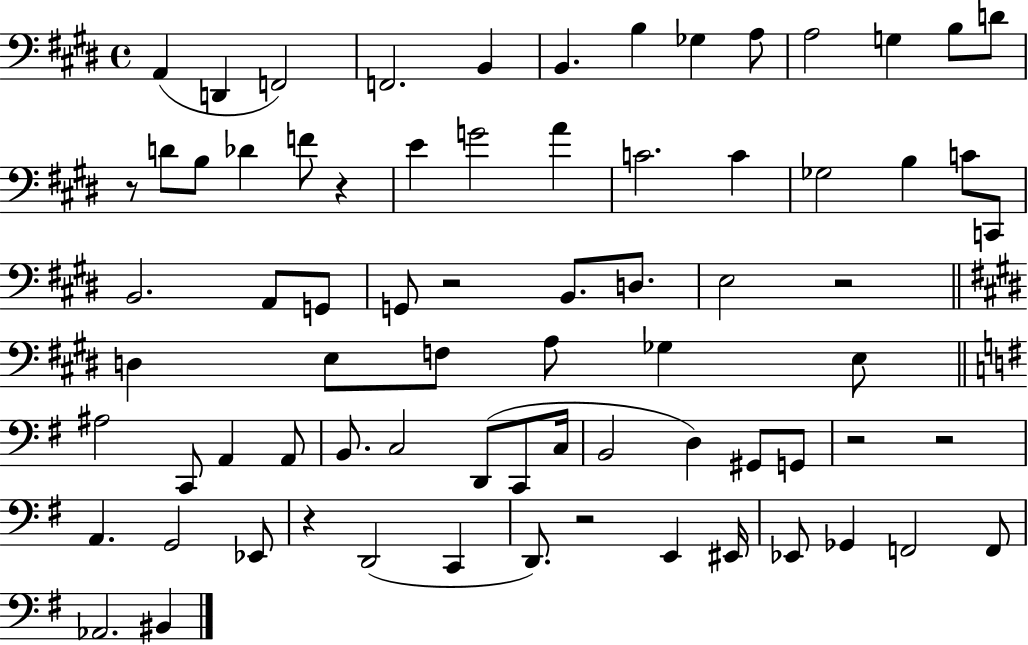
A2/q D2/q F2/h F2/h. B2/q B2/q. B3/q Gb3/q A3/e A3/h G3/q B3/e D4/e R/e D4/e B3/e Db4/q F4/e R/q E4/q G4/h A4/q C4/h. C4/q Gb3/h B3/q C4/e C2/e B2/h. A2/e G2/e G2/e R/h B2/e. D3/e. E3/h R/h D3/q E3/e F3/e A3/e Gb3/q E3/e A#3/h C2/e A2/q A2/e B2/e. C3/h D2/e C2/e C3/s B2/h D3/q G#2/e G2/e R/h R/h A2/q. G2/h Eb2/e R/q D2/h C2/q D2/e. R/h E2/q E#2/s Eb2/e Gb2/q F2/h F2/e Ab2/h. B#2/q